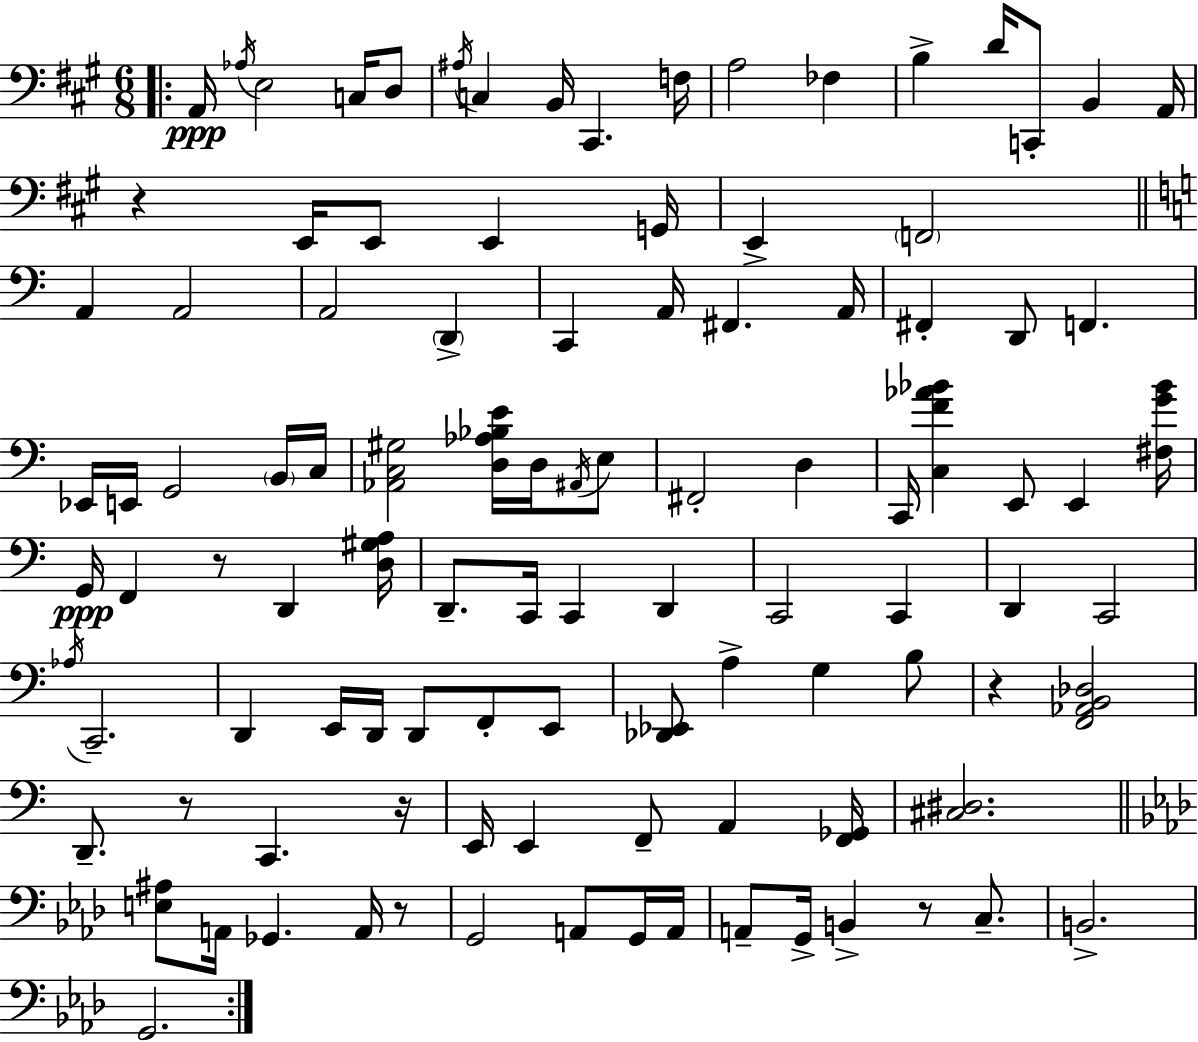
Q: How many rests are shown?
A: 7